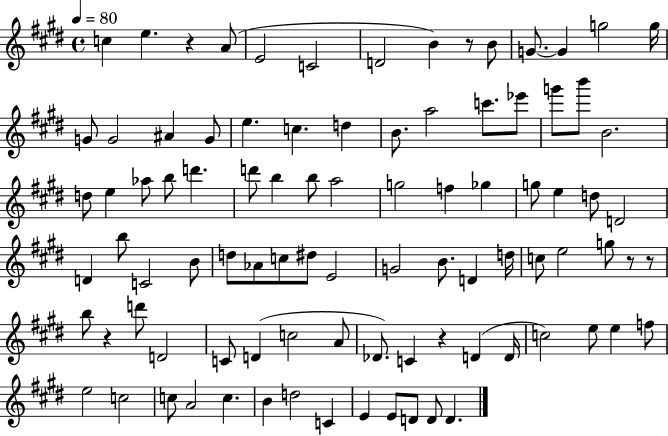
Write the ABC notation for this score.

X:1
T:
M:C
L:1/8
Q:1/4=80
K:E
=c2 e3 z2 (A | E4 =C4 | =D4 B2) z B | =G3/2- =G2 =g4 =g/2 |
=G =G4 ^A2 =G | e3 =c3 =d2 | B3/2 a4 =c'3/2 _e' | =g' b' B6 |
=d e2 _a b =d'3 | =d' b2 b a4 | =g4 =f2 _g2 | =g e2 =d =D4 |
=D2 b =C4 B | =d _A =c ^d E4 | =G4 B3/2 =D2 =d/2 | =c e4 =g z z |
b z2 =d' =D4 | =C (=D2 =c4 A | _D3/2) =C2 z2 (=D2 =D/2 | =c4) e e2 =f |
e4 =c4 | =c A4 =c3 | B2 =d4 =C2 | E2 E =D =D =D3 |]